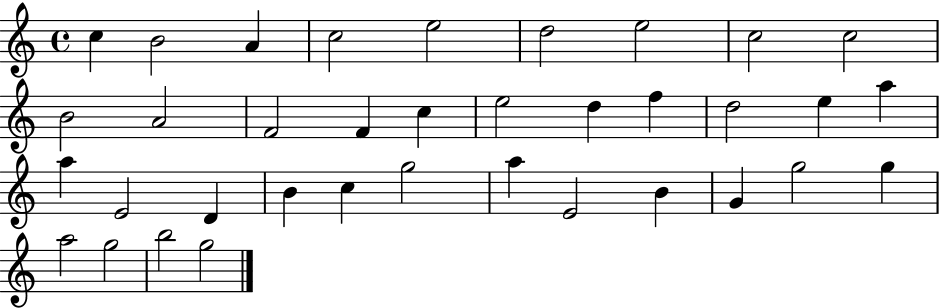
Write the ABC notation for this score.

X:1
T:
M:C
L:1/8
K:C
c2 B4 A2 | c4 e4 | d4 e4 | c4 c4 |
B4 A4 | F4 F2 c2 | e4 d2 f2 | d4 e2 a2 |
a2 E4 D2 | B2 c2 g4 | a2 E4 B2 | G2 g4 g2 |
a4 g4 | b4 g4 |]